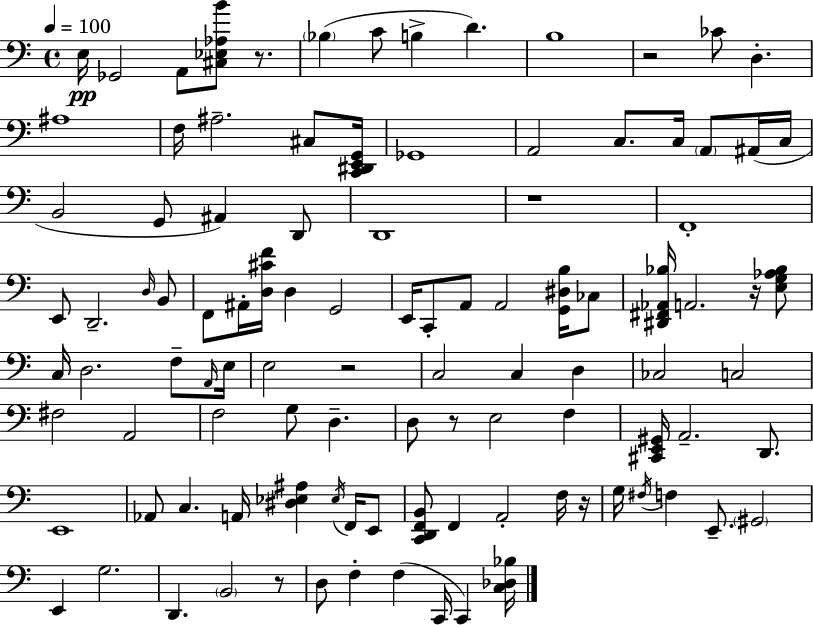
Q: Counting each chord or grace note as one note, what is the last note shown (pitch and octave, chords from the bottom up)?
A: [C3,Db3,Bb3]